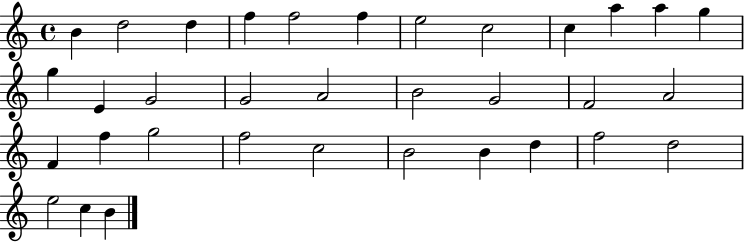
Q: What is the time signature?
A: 4/4